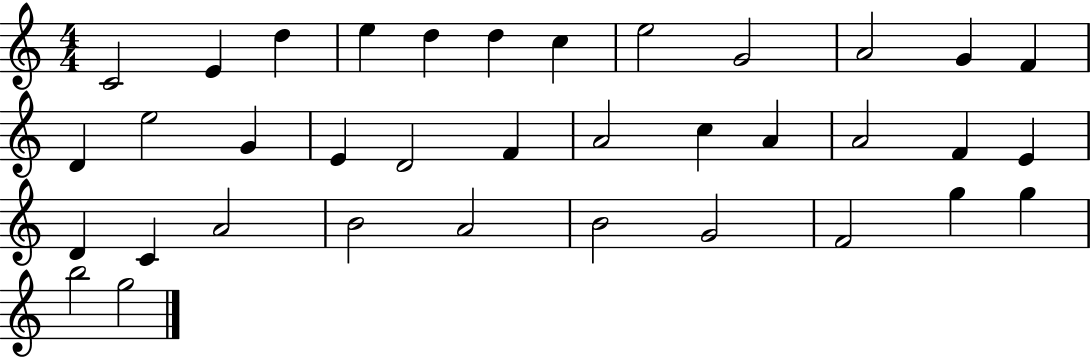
C4/h E4/q D5/q E5/q D5/q D5/q C5/q E5/h G4/h A4/h G4/q F4/q D4/q E5/h G4/q E4/q D4/h F4/q A4/h C5/q A4/q A4/h F4/q E4/q D4/q C4/q A4/h B4/h A4/h B4/h G4/h F4/h G5/q G5/q B5/h G5/h